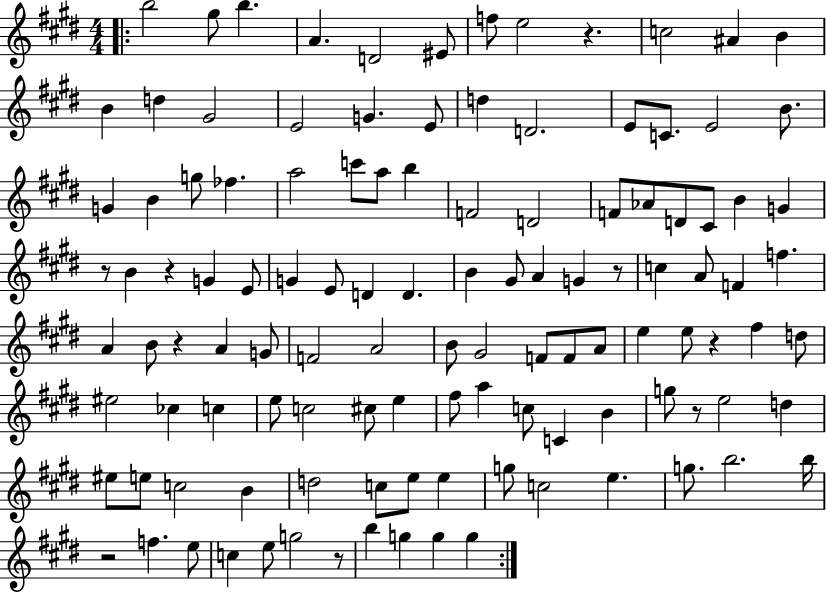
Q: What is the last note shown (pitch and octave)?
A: G5